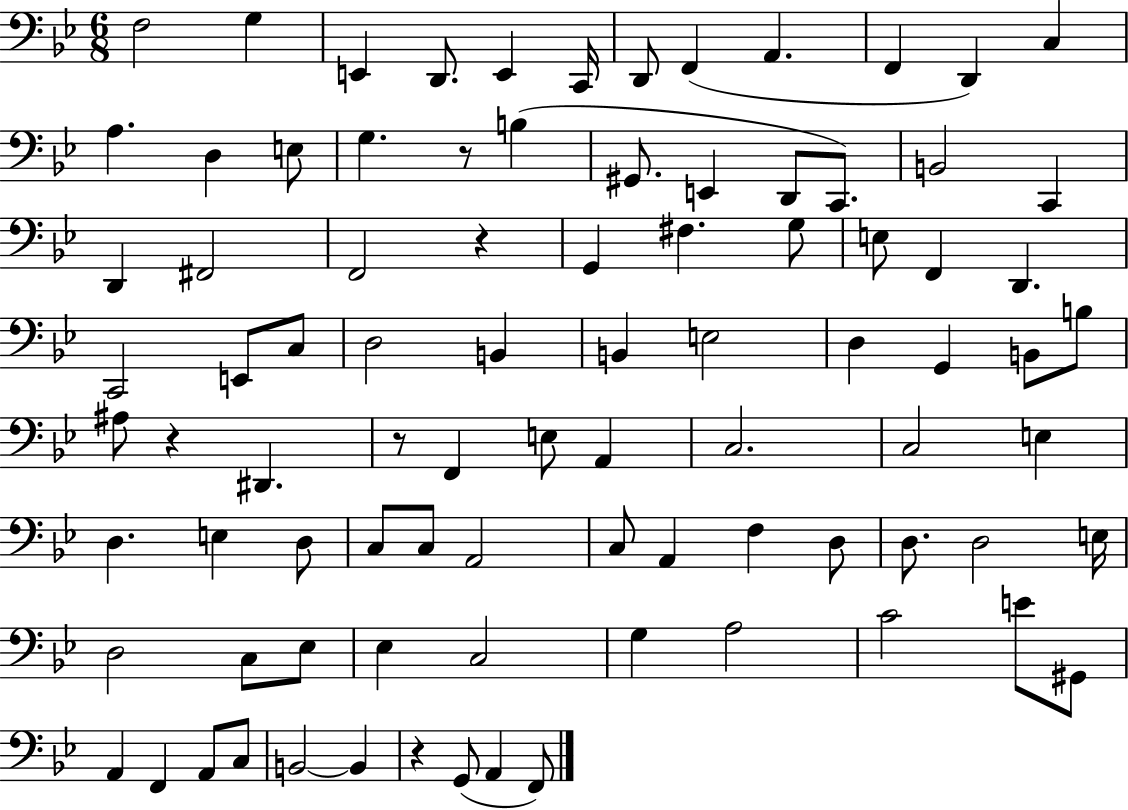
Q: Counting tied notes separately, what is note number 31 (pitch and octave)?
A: F2